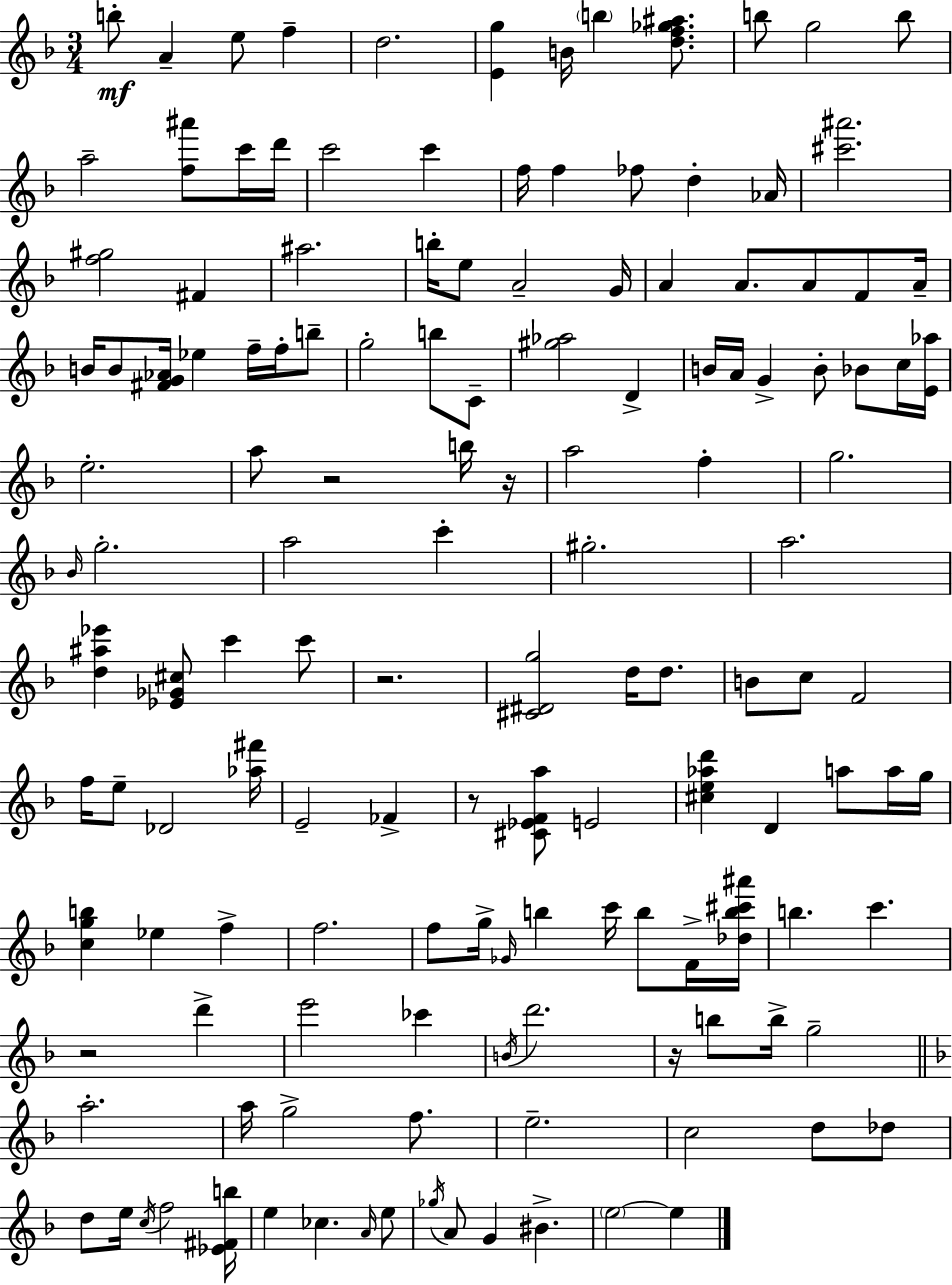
{
  \clef treble
  \numericTimeSignature
  \time 3/4
  \key d \minor
  b''8-.\mf a'4-- e''8 f''4-- | d''2. | <e' g''>4 b'16 \parenthesize b''4 <d'' f'' ges'' ais''>8. | b''8 g''2 b''8 | \break a''2-- <f'' ais'''>8 c'''16 d'''16 | c'''2 c'''4 | f''16 f''4 fes''8 d''4-. aes'16 | <cis''' ais'''>2. | \break <f'' gis''>2 fis'4 | ais''2. | b''16-. e''8 a'2-- g'16 | a'4 a'8. a'8 f'8 a'16-- | \break b'16 b'8 <fis' g' aes'>16 ees''4 f''16-- f''16-. b''8-- | g''2-. b''8 c'8-- | <gis'' aes''>2 d'4-> | b'16 a'16 g'4-> b'8-. bes'8 c''16 <e' aes''>16 | \break e''2.-. | a''8 r2 b''16 r16 | a''2 f''4-. | g''2. | \break \grace { bes'16 } g''2.-. | a''2 c'''4-. | gis''2.-. | a''2. | \break <d'' ais'' ees'''>4 <ees' ges' cis''>8 c'''4 c'''8 | r2. | <cis' dis' g''>2 d''16 d''8. | b'8 c''8 f'2 | \break f''16 e''8-- des'2 <aes'' fis'''>16 | e'2-- fes'4-> | r8 <cis' ees' f' a''>8 e'2 | <cis'' e'' aes'' d'''>4 d'4 a''8 a''16 g''16 | \break <c'' g'' b''>4 ees''4 f''4-> | f''2. | f''8 g''16-> \grace { ges'16 } b''4 c'''16 b''8 f'16-> <des'' b'' cis''' ais'''>16 | b''4. c'''4. | \break r2 d'''4-> | e'''2 ces'''4 | \acciaccatura { b'16 } d'''2. | r16 b''8 b''16-> g''2-- | \break \bar "||" \break \key f \major a''2.-. | a''16 g''2-> f''8. | e''2.-- | c''2 d''8 des''8 | \break d''8 e''16 \acciaccatura { c''16 } f''2 <ees' fis' b''>16 | e''4 ces''4. \grace { a'16 } e''8 | \acciaccatura { ges''16 } a'8 g'4 bis'4.-> | \parenthesize e''2~ e''4 | \break \bar "|."
}